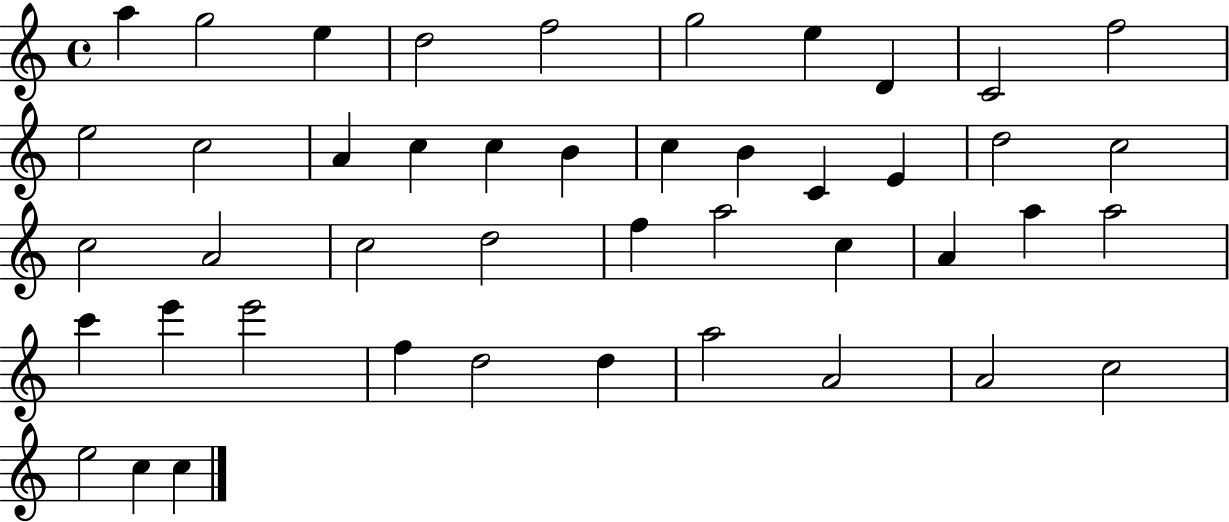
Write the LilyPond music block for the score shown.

{
  \clef treble
  \time 4/4
  \defaultTimeSignature
  \key c \major
  a''4 g''2 e''4 | d''2 f''2 | g''2 e''4 d'4 | c'2 f''2 | \break e''2 c''2 | a'4 c''4 c''4 b'4 | c''4 b'4 c'4 e'4 | d''2 c''2 | \break c''2 a'2 | c''2 d''2 | f''4 a''2 c''4 | a'4 a''4 a''2 | \break c'''4 e'''4 e'''2 | f''4 d''2 d''4 | a''2 a'2 | a'2 c''2 | \break e''2 c''4 c''4 | \bar "|."
}